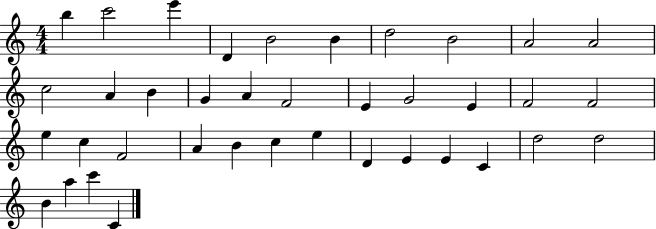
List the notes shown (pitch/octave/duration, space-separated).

B5/q C6/h E6/q D4/q B4/h B4/q D5/h B4/h A4/h A4/h C5/h A4/q B4/q G4/q A4/q F4/h E4/q G4/h E4/q F4/h F4/h E5/q C5/q F4/h A4/q B4/q C5/q E5/q D4/q E4/q E4/q C4/q D5/h D5/h B4/q A5/q C6/q C4/q